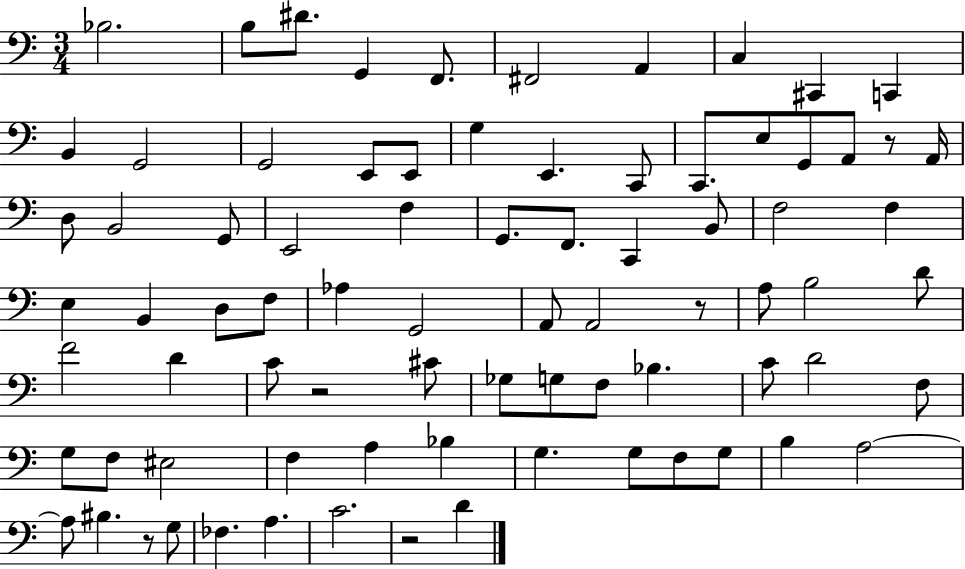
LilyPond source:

{
  \clef bass
  \numericTimeSignature
  \time 3/4
  \key c \major
  bes2. | b8 dis'8. g,4 f,8. | fis,2 a,4 | c4 cis,4 c,4 | \break b,4 g,2 | g,2 e,8 e,8 | g4 e,4. c,8 | c,8. e8 g,8 a,8 r8 a,16 | \break d8 b,2 g,8 | e,2 f4 | g,8. f,8. c,4 b,8 | f2 f4 | \break e4 b,4 d8 f8 | aes4 g,2 | a,8 a,2 r8 | a8 b2 d'8 | \break f'2 d'4 | c'8 r2 cis'8 | ges8 g8 f8 bes4. | c'8 d'2 f8 | \break g8 f8 eis2 | f4 a4 bes4 | g4. g8 f8 g8 | b4 a2~ | \break a8 bis4. r8 g8 | fes4. a4. | c'2. | r2 d'4 | \break \bar "|."
}